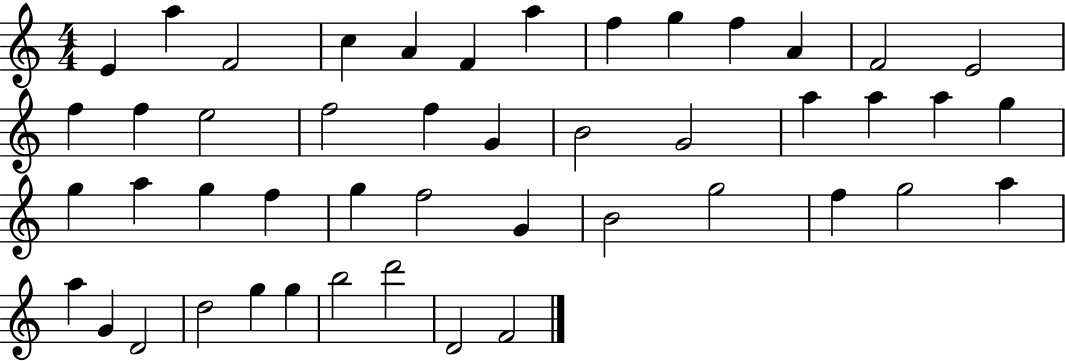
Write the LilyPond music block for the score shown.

{
  \clef treble
  \numericTimeSignature
  \time 4/4
  \key c \major
  e'4 a''4 f'2 | c''4 a'4 f'4 a''4 | f''4 g''4 f''4 a'4 | f'2 e'2 | \break f''4 f''4 e''2 | f''2 f''4 g'4 | b'2 g'2 | a''4 a''4 a''4 g''4 | \break g''4 a''4 g''4 f''4 | g''4 f''2 g'4 | b'2 g''2 | f''4 g''2 a''4 | \break a''4 g'4 d'2 | d''2 g''4 g''4 | b''2 d'''2 | d'2 f'2 | \break \bar "|."
}